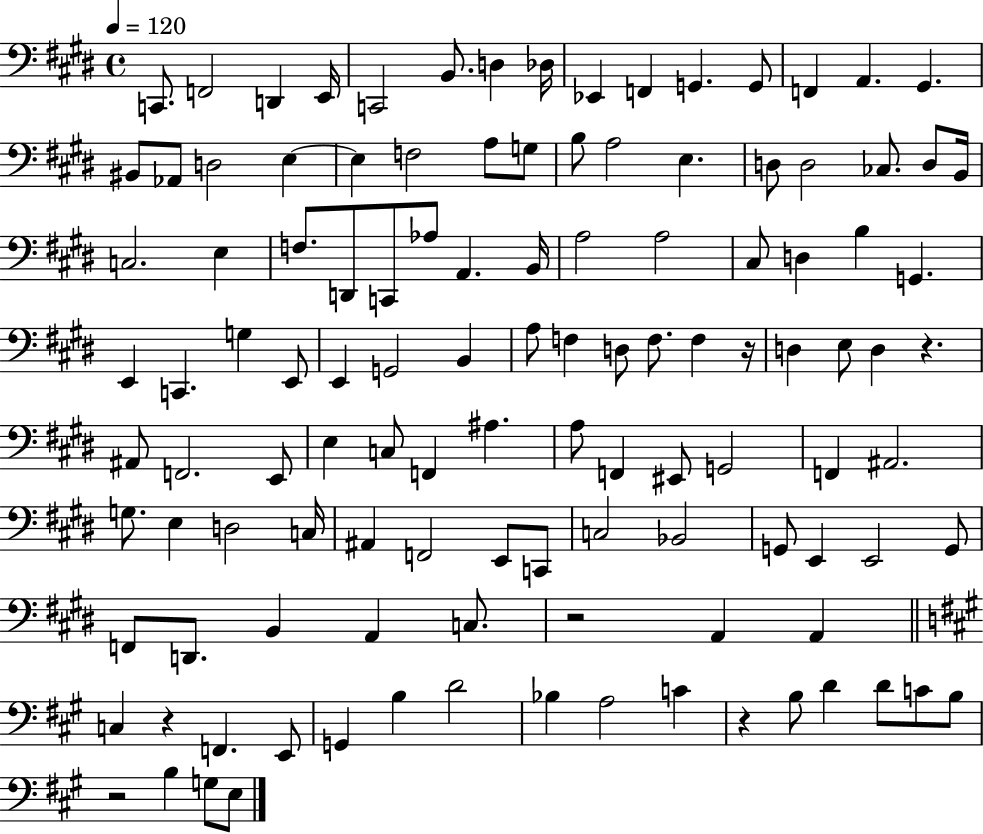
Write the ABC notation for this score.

X:1
T:
M:C
L:1/8
Q:1/4=120
K:E clef=bass
=C,,3/2 =F,,4 =D,,2 E,,/2 | =C,,4 B,,3/2 =D,2 _D,/2 | _E,,2 =F,,2 =G,,3 =G,, | =F,,2 A,,3 G,,3 |
^B,, _A,, =D,4 E,2- | E,2 =F,4 A, =G, | B, A,4 E,3 | =D, =D,4 _C,3/2 =D, B,,/2 |
=C,6 E,2 | =F,3/2 =D,, =C,, _A, =A,,3 B,,/2 | A,4 A,4 | C, =D,2 B,2 =G,,3 |
E,,2 =C,,3 =G,2 E,, | E,,2 =G,,4 B,,2 | A, =F,2 =D, =F,3/2 =F,2 z/2 | =D,2 E, =D,2 z3 |
^A,, =F,,6 E,, | E,2 =C, =F,,2 ^A,3 | A, =F,,2 ^E,, =G,,4 | =F,,2 ^A,,6 |
=G,3/2 E,2 =D,4 =C,/2 | ^A,,2 =F,,4 E,, =C,, | =C,4 _B,,4 | =G,, E,,2 E,,4 =G,, |
=F,, =D,,3/2 B,,2 A,,2 =C,3/2 | z4 A,,2 A,,2 ||
K:A clef=bass
=C,2 z2 =F,,3 E,, | =G,,2 B,2 D4 | _B,2 A,4 =C2 | z2 B, D2 D =C B, |
z4 B,2 =G, E, |]